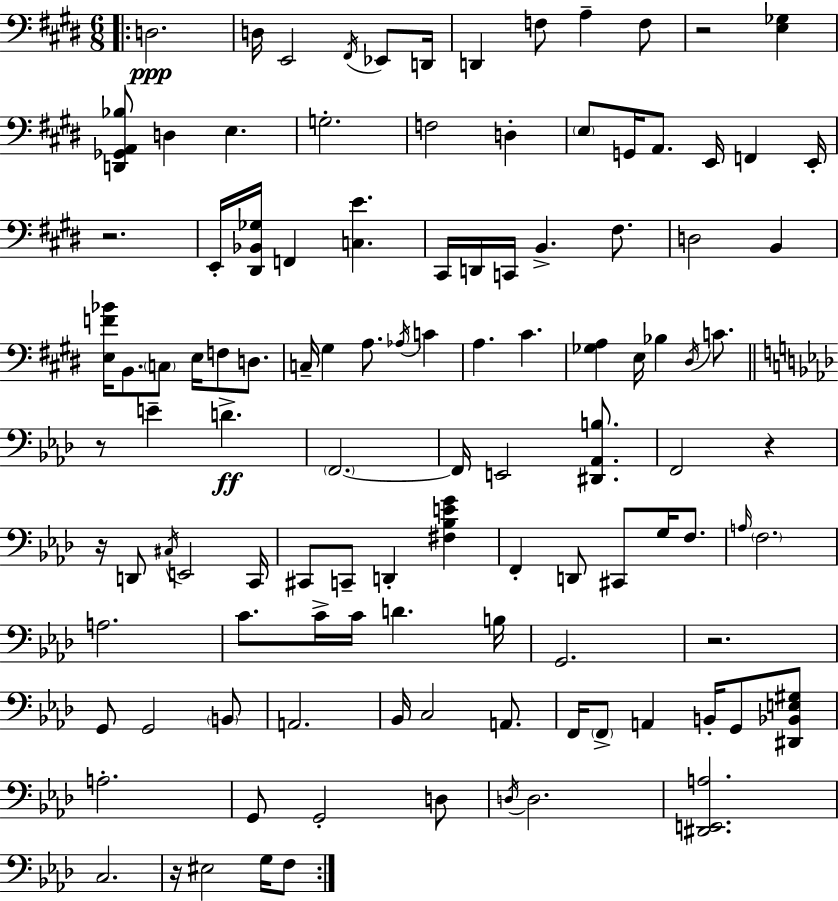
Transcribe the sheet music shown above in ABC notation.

X:1
T:
M:6/8
L:1/8
K:E clef=bass
|: !ppp!=D,6 | =D,/2 E,,4 {/F,,/2} _E,, =D,,/2 | =D,,2 =F, !tenuto!A,2 =F, | z4 [E,_G,]2 |
[=D,,_G,,A,,_B,] =D,2 E,3 | .=G,6 | =F,4 .=D,2 | E, =G,,/2 A,,3/2 E,,/2 =F,,2 .E,,/2 |
z6 | .E,,/2 [D,,_B,,_G,]/2 =F,,2 [=C,E]3 | C,,/2 =D,,/2 =C,,/2 !accent!B,,3 F,3/2 | =D,4 B,,2 |
[E,=F_B]/2 =B,,3/2 =C, E,/2 =F, =D,3/2 | !tenuto!=C,/2 G,2 A,3/2 {/_A,/2} =C2 | A,3 C3 | [_G,A,]2 E,/2 _B,2 {/D,/2} =C3/2 ||
K:Ab clef=bass
z !tenuto!=E2 !ff!!accent!=D3 | F,,6- | F,,/2 =E,,4 [^D,,A,,=B,]3/2 | F,,4 z2 |
z/2 =D,, {/^C,/2} =E,,4 =C,,/2 | ^C,, !tenuto!=C,, .=D,,2 [^F,B,=EG]2 | .F,,2 =D,, ^C,, G,/2 F,3/2 | {=A,/2} F,6 |
=A,6 | C3/2 !accent!C/2 C/2 =D3 =B,/2 | G,,6 | z6 |
G,, G,,4 =B,, | =A,,6 | B,,/2 C,4 =A,,3/2 | F,,/2 !accent!F,, =A,,2 .=B,,/2 G,, [^D,,_B,,=E,^G,] |
.=A,6 | G,, .G,,4 =D, | {/=D,/2} =D,6 | [^D,,=E,,=A,]6 |
C,6 | z/2 ^E,4 G,/2 F, :|